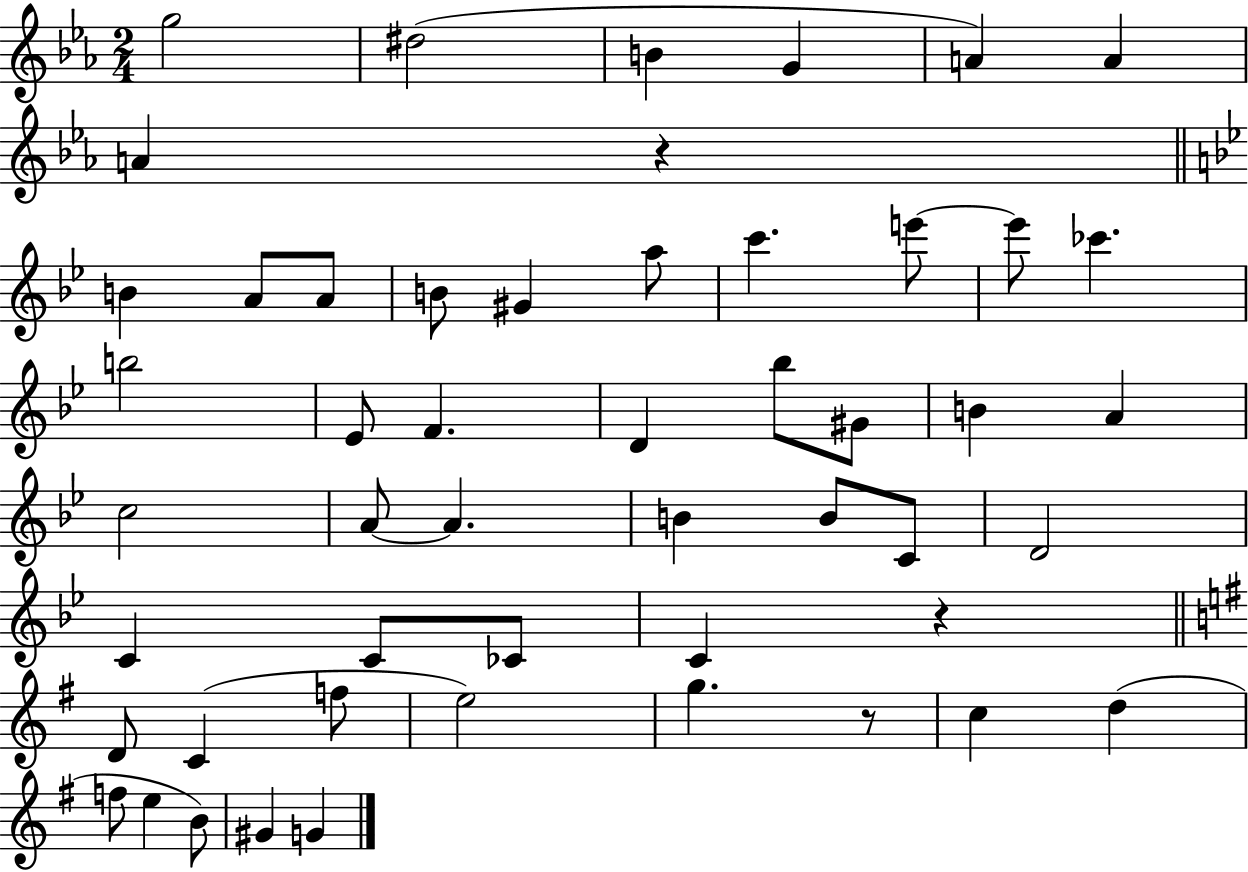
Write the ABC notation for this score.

X:1
T:
M:2/4
L:1/8
K:Eb
g4 | (^d4 | =B2 G2 | =A2) =A2 |
=A2 z2 ||
K:Bb
=B2 A A | =B ^G2 a | c'3 =e'- | =e' _c'3 |
=b4 | E F3 | D2 b ^G | =B2 A2 |
c4 | A- A3 | =B2 =B C | D4 |
C2 C _C | C2 z2 ||
K:G
D (C2 =f | e4) | g3 z | c2 (d2 |
=f e2 B) | ^G2 =G2 |]